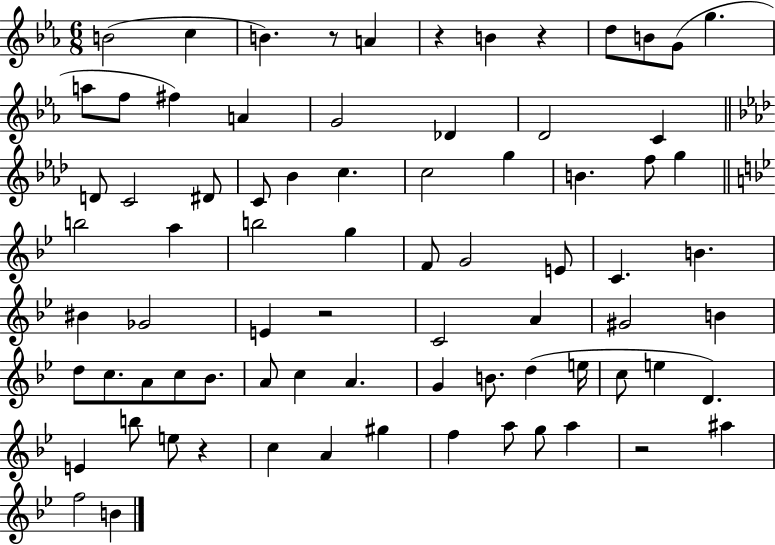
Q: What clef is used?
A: treble